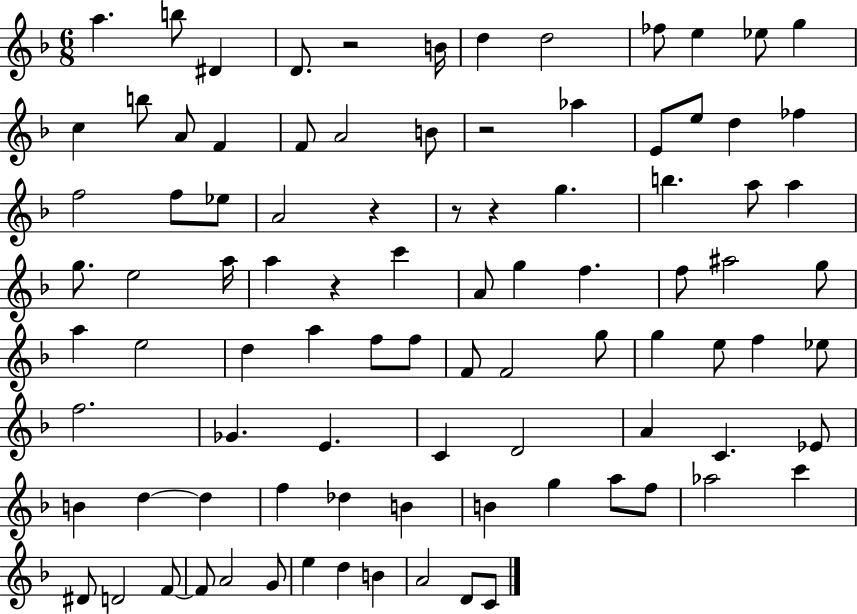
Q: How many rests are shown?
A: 6